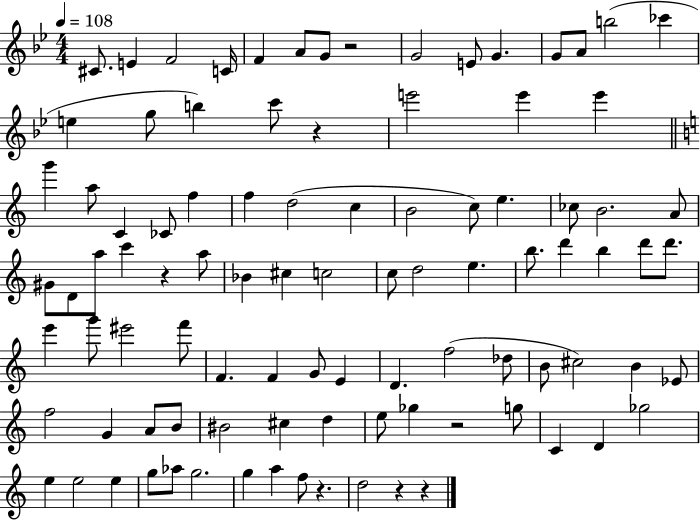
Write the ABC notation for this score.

X:1
T:
M:4/4
L:1/8
Q:1/4=108
K:Bb
^C3/2 =E2 F4 =C/2 | F2 A G z4 | G4 =E G3 | G A (=b4 _c'2 |
=e2 g =b2) c' z2 | =e'4 =e'2 =e'2 ||
K:C
g'2 a C2 _C f2 | f2 (d4 c2 | B4 c) e3 | _c B6 A |
^G D a c'2 z2 a | _B2 ^c2 =c4 | c d4 e3 | b3/2 d'2 b2 d' d'3/2 |
e'2 g' ^e'4 f' | F3 F2 G E2 | D3 (f4 _d | B ^c4) B2 _E |
f4 G2 A B | ^B4 ^c2 d2 | e _g2 z4 =g | C2 D2 _g4 |
e2 e4 e2 | g _a g6 | g2 a2 f z3 | d4 z2 z2 |]